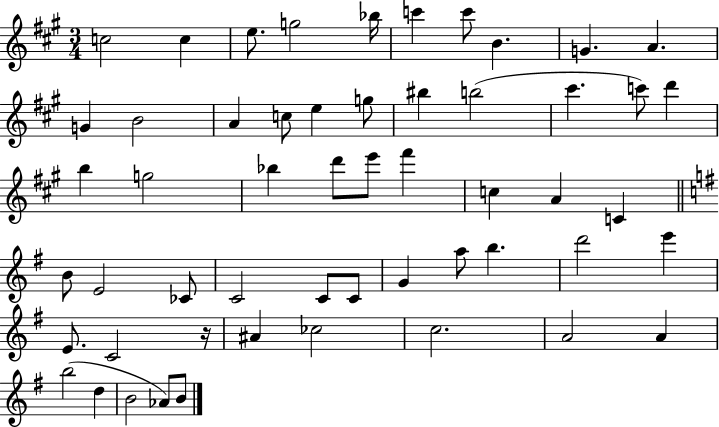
{
  \clef treble
  \numericTimeSignature
  \time 3/4
  \key a \major
  c''2 c''4 | e''8. g''2 bes''16 | c'''4 c'''8 b'4. | g'4. a'4. | \break g'4 b'2 | a'4 c''8 e''4 g''8 | bis''4 b''2( | cis'''4. c'''8) d'''4 | \break b''4 g''2 | bes''4 d'''8 e'''8 fis'''4 | c''4 a'4 c'4 | \bar "||" \break \key g \major b'8 e'2 ces'8 | c'2 c'8 c'8 | g'4 a''8 b''4. | d'''2 e'''4 | \break e'8. c'2 r16 | ais'4 ces''2 | c''2. | a'2 a'4 | \break b''2( d''4 | b'2 aes'8) b'8 | \bar "|."
}